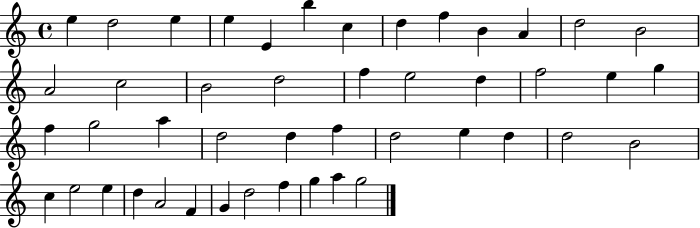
E5/q D5/h E5/q E5/q E4/q B5/q C5/q D5/q F5/q B4/q A4/q D5/h B4/h A4/h C5/h B4/h D5/h F5/q E5/h D5/q F5/h E5/q G5/q F5/q G5/h A5/q D5/h D5/q F5/q D5/h E5/q D5/q D5/h B4/h C5/q E5/h E5/q D5/q A4/h F4/q G4/q D5/h F5/q G5/q A5/q G5/h